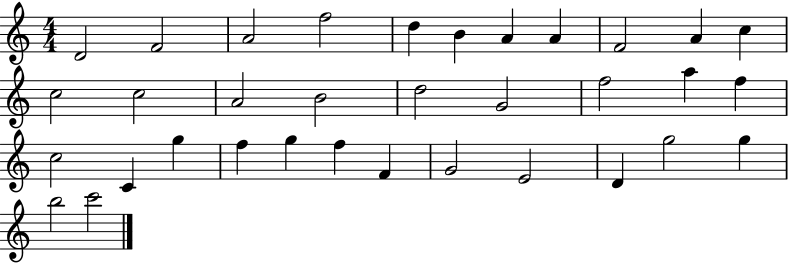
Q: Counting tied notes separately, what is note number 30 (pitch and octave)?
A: D4